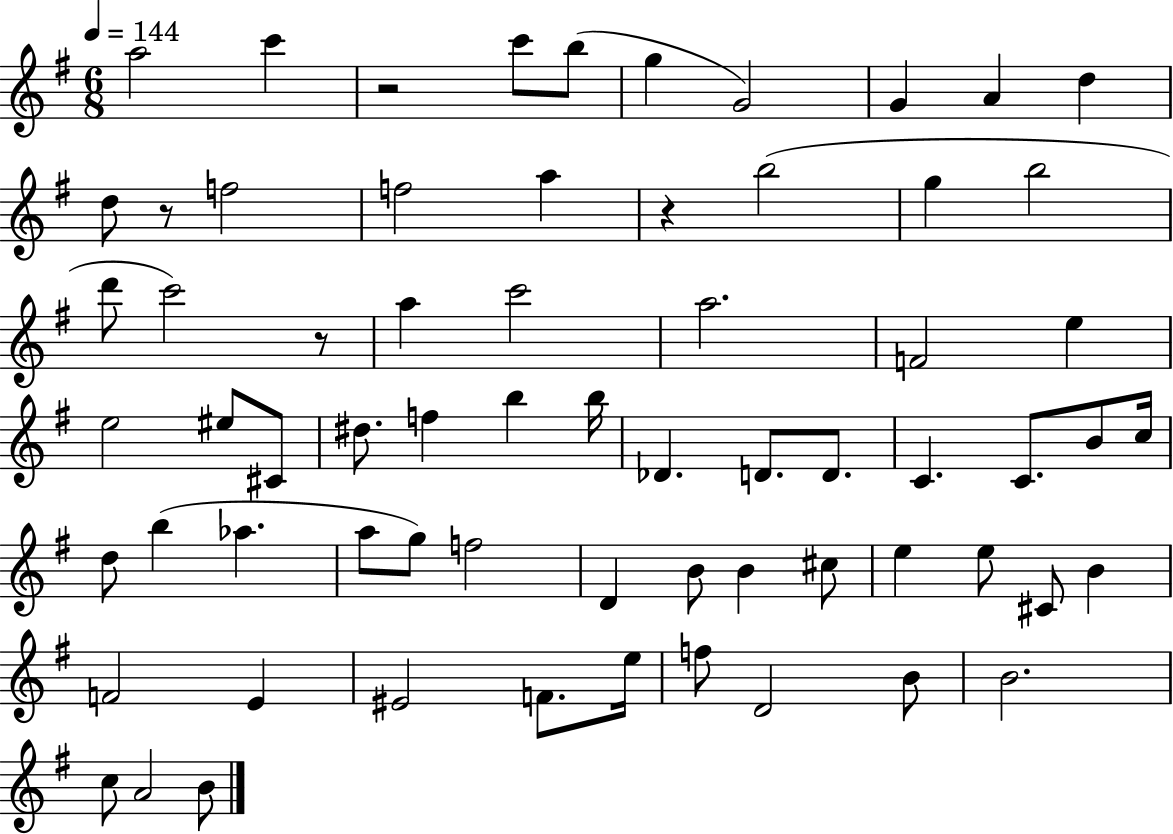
{
  \clef treble
  \numericTimeSignature
  \time 6/8
  \key g \major
  \tempo 4 = 144
  a''2 c'''4 | r2 c'''8 b''8( | g''4 g'2) | g'4 a'4 d''4 | \break d''8 r8 f''2 | f''2 a''4 | r4 b''2( | g''4 b''2 | \break d'''8 c'''2) r8 | a''4 c'''2 | a''2. | f'2 e''4 | \break e''2 eis''8 cis'8 | dis''8. f''4 b''4 b''16 | des'4. d'8. d'8. | c'4. c'8. b'8 c''16 | \break d''8 b''4( aes''4. | a''8 g''8) f''2 | d'4 b'8 b'4 cis''8 | e''4 e''8 cis'8 b'4 | \break f'2 e'4 | eis'2 f'8. e''16 | f''8 d'2 b'8 | b'2. | \break c''8 a'2 b'8 | \bar "|."
}